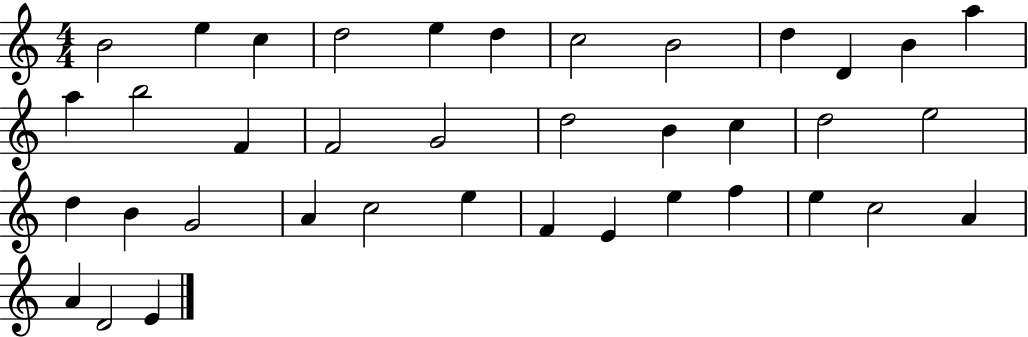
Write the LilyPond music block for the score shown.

{
  \clef treble
  \numericTimeSignature
  \time 4/4
  \key c \major
  b'2 e''4 c''4 | d''2 e''4 d''4 | c''2 b'2 | d''4 d'4 b'4 a''4 | \break a''4 b''2 f'4 | f'2 g'2 | d''2 b'4 c''4 | d''2 e''2 | \break d''4 b'4 g'2 | a'4 c''2 e''4 | f'4 e'4 e''4 f''4 | e''4 c''2 a'4 | \break a'4 d'2 e'4 | \bar "|."
}